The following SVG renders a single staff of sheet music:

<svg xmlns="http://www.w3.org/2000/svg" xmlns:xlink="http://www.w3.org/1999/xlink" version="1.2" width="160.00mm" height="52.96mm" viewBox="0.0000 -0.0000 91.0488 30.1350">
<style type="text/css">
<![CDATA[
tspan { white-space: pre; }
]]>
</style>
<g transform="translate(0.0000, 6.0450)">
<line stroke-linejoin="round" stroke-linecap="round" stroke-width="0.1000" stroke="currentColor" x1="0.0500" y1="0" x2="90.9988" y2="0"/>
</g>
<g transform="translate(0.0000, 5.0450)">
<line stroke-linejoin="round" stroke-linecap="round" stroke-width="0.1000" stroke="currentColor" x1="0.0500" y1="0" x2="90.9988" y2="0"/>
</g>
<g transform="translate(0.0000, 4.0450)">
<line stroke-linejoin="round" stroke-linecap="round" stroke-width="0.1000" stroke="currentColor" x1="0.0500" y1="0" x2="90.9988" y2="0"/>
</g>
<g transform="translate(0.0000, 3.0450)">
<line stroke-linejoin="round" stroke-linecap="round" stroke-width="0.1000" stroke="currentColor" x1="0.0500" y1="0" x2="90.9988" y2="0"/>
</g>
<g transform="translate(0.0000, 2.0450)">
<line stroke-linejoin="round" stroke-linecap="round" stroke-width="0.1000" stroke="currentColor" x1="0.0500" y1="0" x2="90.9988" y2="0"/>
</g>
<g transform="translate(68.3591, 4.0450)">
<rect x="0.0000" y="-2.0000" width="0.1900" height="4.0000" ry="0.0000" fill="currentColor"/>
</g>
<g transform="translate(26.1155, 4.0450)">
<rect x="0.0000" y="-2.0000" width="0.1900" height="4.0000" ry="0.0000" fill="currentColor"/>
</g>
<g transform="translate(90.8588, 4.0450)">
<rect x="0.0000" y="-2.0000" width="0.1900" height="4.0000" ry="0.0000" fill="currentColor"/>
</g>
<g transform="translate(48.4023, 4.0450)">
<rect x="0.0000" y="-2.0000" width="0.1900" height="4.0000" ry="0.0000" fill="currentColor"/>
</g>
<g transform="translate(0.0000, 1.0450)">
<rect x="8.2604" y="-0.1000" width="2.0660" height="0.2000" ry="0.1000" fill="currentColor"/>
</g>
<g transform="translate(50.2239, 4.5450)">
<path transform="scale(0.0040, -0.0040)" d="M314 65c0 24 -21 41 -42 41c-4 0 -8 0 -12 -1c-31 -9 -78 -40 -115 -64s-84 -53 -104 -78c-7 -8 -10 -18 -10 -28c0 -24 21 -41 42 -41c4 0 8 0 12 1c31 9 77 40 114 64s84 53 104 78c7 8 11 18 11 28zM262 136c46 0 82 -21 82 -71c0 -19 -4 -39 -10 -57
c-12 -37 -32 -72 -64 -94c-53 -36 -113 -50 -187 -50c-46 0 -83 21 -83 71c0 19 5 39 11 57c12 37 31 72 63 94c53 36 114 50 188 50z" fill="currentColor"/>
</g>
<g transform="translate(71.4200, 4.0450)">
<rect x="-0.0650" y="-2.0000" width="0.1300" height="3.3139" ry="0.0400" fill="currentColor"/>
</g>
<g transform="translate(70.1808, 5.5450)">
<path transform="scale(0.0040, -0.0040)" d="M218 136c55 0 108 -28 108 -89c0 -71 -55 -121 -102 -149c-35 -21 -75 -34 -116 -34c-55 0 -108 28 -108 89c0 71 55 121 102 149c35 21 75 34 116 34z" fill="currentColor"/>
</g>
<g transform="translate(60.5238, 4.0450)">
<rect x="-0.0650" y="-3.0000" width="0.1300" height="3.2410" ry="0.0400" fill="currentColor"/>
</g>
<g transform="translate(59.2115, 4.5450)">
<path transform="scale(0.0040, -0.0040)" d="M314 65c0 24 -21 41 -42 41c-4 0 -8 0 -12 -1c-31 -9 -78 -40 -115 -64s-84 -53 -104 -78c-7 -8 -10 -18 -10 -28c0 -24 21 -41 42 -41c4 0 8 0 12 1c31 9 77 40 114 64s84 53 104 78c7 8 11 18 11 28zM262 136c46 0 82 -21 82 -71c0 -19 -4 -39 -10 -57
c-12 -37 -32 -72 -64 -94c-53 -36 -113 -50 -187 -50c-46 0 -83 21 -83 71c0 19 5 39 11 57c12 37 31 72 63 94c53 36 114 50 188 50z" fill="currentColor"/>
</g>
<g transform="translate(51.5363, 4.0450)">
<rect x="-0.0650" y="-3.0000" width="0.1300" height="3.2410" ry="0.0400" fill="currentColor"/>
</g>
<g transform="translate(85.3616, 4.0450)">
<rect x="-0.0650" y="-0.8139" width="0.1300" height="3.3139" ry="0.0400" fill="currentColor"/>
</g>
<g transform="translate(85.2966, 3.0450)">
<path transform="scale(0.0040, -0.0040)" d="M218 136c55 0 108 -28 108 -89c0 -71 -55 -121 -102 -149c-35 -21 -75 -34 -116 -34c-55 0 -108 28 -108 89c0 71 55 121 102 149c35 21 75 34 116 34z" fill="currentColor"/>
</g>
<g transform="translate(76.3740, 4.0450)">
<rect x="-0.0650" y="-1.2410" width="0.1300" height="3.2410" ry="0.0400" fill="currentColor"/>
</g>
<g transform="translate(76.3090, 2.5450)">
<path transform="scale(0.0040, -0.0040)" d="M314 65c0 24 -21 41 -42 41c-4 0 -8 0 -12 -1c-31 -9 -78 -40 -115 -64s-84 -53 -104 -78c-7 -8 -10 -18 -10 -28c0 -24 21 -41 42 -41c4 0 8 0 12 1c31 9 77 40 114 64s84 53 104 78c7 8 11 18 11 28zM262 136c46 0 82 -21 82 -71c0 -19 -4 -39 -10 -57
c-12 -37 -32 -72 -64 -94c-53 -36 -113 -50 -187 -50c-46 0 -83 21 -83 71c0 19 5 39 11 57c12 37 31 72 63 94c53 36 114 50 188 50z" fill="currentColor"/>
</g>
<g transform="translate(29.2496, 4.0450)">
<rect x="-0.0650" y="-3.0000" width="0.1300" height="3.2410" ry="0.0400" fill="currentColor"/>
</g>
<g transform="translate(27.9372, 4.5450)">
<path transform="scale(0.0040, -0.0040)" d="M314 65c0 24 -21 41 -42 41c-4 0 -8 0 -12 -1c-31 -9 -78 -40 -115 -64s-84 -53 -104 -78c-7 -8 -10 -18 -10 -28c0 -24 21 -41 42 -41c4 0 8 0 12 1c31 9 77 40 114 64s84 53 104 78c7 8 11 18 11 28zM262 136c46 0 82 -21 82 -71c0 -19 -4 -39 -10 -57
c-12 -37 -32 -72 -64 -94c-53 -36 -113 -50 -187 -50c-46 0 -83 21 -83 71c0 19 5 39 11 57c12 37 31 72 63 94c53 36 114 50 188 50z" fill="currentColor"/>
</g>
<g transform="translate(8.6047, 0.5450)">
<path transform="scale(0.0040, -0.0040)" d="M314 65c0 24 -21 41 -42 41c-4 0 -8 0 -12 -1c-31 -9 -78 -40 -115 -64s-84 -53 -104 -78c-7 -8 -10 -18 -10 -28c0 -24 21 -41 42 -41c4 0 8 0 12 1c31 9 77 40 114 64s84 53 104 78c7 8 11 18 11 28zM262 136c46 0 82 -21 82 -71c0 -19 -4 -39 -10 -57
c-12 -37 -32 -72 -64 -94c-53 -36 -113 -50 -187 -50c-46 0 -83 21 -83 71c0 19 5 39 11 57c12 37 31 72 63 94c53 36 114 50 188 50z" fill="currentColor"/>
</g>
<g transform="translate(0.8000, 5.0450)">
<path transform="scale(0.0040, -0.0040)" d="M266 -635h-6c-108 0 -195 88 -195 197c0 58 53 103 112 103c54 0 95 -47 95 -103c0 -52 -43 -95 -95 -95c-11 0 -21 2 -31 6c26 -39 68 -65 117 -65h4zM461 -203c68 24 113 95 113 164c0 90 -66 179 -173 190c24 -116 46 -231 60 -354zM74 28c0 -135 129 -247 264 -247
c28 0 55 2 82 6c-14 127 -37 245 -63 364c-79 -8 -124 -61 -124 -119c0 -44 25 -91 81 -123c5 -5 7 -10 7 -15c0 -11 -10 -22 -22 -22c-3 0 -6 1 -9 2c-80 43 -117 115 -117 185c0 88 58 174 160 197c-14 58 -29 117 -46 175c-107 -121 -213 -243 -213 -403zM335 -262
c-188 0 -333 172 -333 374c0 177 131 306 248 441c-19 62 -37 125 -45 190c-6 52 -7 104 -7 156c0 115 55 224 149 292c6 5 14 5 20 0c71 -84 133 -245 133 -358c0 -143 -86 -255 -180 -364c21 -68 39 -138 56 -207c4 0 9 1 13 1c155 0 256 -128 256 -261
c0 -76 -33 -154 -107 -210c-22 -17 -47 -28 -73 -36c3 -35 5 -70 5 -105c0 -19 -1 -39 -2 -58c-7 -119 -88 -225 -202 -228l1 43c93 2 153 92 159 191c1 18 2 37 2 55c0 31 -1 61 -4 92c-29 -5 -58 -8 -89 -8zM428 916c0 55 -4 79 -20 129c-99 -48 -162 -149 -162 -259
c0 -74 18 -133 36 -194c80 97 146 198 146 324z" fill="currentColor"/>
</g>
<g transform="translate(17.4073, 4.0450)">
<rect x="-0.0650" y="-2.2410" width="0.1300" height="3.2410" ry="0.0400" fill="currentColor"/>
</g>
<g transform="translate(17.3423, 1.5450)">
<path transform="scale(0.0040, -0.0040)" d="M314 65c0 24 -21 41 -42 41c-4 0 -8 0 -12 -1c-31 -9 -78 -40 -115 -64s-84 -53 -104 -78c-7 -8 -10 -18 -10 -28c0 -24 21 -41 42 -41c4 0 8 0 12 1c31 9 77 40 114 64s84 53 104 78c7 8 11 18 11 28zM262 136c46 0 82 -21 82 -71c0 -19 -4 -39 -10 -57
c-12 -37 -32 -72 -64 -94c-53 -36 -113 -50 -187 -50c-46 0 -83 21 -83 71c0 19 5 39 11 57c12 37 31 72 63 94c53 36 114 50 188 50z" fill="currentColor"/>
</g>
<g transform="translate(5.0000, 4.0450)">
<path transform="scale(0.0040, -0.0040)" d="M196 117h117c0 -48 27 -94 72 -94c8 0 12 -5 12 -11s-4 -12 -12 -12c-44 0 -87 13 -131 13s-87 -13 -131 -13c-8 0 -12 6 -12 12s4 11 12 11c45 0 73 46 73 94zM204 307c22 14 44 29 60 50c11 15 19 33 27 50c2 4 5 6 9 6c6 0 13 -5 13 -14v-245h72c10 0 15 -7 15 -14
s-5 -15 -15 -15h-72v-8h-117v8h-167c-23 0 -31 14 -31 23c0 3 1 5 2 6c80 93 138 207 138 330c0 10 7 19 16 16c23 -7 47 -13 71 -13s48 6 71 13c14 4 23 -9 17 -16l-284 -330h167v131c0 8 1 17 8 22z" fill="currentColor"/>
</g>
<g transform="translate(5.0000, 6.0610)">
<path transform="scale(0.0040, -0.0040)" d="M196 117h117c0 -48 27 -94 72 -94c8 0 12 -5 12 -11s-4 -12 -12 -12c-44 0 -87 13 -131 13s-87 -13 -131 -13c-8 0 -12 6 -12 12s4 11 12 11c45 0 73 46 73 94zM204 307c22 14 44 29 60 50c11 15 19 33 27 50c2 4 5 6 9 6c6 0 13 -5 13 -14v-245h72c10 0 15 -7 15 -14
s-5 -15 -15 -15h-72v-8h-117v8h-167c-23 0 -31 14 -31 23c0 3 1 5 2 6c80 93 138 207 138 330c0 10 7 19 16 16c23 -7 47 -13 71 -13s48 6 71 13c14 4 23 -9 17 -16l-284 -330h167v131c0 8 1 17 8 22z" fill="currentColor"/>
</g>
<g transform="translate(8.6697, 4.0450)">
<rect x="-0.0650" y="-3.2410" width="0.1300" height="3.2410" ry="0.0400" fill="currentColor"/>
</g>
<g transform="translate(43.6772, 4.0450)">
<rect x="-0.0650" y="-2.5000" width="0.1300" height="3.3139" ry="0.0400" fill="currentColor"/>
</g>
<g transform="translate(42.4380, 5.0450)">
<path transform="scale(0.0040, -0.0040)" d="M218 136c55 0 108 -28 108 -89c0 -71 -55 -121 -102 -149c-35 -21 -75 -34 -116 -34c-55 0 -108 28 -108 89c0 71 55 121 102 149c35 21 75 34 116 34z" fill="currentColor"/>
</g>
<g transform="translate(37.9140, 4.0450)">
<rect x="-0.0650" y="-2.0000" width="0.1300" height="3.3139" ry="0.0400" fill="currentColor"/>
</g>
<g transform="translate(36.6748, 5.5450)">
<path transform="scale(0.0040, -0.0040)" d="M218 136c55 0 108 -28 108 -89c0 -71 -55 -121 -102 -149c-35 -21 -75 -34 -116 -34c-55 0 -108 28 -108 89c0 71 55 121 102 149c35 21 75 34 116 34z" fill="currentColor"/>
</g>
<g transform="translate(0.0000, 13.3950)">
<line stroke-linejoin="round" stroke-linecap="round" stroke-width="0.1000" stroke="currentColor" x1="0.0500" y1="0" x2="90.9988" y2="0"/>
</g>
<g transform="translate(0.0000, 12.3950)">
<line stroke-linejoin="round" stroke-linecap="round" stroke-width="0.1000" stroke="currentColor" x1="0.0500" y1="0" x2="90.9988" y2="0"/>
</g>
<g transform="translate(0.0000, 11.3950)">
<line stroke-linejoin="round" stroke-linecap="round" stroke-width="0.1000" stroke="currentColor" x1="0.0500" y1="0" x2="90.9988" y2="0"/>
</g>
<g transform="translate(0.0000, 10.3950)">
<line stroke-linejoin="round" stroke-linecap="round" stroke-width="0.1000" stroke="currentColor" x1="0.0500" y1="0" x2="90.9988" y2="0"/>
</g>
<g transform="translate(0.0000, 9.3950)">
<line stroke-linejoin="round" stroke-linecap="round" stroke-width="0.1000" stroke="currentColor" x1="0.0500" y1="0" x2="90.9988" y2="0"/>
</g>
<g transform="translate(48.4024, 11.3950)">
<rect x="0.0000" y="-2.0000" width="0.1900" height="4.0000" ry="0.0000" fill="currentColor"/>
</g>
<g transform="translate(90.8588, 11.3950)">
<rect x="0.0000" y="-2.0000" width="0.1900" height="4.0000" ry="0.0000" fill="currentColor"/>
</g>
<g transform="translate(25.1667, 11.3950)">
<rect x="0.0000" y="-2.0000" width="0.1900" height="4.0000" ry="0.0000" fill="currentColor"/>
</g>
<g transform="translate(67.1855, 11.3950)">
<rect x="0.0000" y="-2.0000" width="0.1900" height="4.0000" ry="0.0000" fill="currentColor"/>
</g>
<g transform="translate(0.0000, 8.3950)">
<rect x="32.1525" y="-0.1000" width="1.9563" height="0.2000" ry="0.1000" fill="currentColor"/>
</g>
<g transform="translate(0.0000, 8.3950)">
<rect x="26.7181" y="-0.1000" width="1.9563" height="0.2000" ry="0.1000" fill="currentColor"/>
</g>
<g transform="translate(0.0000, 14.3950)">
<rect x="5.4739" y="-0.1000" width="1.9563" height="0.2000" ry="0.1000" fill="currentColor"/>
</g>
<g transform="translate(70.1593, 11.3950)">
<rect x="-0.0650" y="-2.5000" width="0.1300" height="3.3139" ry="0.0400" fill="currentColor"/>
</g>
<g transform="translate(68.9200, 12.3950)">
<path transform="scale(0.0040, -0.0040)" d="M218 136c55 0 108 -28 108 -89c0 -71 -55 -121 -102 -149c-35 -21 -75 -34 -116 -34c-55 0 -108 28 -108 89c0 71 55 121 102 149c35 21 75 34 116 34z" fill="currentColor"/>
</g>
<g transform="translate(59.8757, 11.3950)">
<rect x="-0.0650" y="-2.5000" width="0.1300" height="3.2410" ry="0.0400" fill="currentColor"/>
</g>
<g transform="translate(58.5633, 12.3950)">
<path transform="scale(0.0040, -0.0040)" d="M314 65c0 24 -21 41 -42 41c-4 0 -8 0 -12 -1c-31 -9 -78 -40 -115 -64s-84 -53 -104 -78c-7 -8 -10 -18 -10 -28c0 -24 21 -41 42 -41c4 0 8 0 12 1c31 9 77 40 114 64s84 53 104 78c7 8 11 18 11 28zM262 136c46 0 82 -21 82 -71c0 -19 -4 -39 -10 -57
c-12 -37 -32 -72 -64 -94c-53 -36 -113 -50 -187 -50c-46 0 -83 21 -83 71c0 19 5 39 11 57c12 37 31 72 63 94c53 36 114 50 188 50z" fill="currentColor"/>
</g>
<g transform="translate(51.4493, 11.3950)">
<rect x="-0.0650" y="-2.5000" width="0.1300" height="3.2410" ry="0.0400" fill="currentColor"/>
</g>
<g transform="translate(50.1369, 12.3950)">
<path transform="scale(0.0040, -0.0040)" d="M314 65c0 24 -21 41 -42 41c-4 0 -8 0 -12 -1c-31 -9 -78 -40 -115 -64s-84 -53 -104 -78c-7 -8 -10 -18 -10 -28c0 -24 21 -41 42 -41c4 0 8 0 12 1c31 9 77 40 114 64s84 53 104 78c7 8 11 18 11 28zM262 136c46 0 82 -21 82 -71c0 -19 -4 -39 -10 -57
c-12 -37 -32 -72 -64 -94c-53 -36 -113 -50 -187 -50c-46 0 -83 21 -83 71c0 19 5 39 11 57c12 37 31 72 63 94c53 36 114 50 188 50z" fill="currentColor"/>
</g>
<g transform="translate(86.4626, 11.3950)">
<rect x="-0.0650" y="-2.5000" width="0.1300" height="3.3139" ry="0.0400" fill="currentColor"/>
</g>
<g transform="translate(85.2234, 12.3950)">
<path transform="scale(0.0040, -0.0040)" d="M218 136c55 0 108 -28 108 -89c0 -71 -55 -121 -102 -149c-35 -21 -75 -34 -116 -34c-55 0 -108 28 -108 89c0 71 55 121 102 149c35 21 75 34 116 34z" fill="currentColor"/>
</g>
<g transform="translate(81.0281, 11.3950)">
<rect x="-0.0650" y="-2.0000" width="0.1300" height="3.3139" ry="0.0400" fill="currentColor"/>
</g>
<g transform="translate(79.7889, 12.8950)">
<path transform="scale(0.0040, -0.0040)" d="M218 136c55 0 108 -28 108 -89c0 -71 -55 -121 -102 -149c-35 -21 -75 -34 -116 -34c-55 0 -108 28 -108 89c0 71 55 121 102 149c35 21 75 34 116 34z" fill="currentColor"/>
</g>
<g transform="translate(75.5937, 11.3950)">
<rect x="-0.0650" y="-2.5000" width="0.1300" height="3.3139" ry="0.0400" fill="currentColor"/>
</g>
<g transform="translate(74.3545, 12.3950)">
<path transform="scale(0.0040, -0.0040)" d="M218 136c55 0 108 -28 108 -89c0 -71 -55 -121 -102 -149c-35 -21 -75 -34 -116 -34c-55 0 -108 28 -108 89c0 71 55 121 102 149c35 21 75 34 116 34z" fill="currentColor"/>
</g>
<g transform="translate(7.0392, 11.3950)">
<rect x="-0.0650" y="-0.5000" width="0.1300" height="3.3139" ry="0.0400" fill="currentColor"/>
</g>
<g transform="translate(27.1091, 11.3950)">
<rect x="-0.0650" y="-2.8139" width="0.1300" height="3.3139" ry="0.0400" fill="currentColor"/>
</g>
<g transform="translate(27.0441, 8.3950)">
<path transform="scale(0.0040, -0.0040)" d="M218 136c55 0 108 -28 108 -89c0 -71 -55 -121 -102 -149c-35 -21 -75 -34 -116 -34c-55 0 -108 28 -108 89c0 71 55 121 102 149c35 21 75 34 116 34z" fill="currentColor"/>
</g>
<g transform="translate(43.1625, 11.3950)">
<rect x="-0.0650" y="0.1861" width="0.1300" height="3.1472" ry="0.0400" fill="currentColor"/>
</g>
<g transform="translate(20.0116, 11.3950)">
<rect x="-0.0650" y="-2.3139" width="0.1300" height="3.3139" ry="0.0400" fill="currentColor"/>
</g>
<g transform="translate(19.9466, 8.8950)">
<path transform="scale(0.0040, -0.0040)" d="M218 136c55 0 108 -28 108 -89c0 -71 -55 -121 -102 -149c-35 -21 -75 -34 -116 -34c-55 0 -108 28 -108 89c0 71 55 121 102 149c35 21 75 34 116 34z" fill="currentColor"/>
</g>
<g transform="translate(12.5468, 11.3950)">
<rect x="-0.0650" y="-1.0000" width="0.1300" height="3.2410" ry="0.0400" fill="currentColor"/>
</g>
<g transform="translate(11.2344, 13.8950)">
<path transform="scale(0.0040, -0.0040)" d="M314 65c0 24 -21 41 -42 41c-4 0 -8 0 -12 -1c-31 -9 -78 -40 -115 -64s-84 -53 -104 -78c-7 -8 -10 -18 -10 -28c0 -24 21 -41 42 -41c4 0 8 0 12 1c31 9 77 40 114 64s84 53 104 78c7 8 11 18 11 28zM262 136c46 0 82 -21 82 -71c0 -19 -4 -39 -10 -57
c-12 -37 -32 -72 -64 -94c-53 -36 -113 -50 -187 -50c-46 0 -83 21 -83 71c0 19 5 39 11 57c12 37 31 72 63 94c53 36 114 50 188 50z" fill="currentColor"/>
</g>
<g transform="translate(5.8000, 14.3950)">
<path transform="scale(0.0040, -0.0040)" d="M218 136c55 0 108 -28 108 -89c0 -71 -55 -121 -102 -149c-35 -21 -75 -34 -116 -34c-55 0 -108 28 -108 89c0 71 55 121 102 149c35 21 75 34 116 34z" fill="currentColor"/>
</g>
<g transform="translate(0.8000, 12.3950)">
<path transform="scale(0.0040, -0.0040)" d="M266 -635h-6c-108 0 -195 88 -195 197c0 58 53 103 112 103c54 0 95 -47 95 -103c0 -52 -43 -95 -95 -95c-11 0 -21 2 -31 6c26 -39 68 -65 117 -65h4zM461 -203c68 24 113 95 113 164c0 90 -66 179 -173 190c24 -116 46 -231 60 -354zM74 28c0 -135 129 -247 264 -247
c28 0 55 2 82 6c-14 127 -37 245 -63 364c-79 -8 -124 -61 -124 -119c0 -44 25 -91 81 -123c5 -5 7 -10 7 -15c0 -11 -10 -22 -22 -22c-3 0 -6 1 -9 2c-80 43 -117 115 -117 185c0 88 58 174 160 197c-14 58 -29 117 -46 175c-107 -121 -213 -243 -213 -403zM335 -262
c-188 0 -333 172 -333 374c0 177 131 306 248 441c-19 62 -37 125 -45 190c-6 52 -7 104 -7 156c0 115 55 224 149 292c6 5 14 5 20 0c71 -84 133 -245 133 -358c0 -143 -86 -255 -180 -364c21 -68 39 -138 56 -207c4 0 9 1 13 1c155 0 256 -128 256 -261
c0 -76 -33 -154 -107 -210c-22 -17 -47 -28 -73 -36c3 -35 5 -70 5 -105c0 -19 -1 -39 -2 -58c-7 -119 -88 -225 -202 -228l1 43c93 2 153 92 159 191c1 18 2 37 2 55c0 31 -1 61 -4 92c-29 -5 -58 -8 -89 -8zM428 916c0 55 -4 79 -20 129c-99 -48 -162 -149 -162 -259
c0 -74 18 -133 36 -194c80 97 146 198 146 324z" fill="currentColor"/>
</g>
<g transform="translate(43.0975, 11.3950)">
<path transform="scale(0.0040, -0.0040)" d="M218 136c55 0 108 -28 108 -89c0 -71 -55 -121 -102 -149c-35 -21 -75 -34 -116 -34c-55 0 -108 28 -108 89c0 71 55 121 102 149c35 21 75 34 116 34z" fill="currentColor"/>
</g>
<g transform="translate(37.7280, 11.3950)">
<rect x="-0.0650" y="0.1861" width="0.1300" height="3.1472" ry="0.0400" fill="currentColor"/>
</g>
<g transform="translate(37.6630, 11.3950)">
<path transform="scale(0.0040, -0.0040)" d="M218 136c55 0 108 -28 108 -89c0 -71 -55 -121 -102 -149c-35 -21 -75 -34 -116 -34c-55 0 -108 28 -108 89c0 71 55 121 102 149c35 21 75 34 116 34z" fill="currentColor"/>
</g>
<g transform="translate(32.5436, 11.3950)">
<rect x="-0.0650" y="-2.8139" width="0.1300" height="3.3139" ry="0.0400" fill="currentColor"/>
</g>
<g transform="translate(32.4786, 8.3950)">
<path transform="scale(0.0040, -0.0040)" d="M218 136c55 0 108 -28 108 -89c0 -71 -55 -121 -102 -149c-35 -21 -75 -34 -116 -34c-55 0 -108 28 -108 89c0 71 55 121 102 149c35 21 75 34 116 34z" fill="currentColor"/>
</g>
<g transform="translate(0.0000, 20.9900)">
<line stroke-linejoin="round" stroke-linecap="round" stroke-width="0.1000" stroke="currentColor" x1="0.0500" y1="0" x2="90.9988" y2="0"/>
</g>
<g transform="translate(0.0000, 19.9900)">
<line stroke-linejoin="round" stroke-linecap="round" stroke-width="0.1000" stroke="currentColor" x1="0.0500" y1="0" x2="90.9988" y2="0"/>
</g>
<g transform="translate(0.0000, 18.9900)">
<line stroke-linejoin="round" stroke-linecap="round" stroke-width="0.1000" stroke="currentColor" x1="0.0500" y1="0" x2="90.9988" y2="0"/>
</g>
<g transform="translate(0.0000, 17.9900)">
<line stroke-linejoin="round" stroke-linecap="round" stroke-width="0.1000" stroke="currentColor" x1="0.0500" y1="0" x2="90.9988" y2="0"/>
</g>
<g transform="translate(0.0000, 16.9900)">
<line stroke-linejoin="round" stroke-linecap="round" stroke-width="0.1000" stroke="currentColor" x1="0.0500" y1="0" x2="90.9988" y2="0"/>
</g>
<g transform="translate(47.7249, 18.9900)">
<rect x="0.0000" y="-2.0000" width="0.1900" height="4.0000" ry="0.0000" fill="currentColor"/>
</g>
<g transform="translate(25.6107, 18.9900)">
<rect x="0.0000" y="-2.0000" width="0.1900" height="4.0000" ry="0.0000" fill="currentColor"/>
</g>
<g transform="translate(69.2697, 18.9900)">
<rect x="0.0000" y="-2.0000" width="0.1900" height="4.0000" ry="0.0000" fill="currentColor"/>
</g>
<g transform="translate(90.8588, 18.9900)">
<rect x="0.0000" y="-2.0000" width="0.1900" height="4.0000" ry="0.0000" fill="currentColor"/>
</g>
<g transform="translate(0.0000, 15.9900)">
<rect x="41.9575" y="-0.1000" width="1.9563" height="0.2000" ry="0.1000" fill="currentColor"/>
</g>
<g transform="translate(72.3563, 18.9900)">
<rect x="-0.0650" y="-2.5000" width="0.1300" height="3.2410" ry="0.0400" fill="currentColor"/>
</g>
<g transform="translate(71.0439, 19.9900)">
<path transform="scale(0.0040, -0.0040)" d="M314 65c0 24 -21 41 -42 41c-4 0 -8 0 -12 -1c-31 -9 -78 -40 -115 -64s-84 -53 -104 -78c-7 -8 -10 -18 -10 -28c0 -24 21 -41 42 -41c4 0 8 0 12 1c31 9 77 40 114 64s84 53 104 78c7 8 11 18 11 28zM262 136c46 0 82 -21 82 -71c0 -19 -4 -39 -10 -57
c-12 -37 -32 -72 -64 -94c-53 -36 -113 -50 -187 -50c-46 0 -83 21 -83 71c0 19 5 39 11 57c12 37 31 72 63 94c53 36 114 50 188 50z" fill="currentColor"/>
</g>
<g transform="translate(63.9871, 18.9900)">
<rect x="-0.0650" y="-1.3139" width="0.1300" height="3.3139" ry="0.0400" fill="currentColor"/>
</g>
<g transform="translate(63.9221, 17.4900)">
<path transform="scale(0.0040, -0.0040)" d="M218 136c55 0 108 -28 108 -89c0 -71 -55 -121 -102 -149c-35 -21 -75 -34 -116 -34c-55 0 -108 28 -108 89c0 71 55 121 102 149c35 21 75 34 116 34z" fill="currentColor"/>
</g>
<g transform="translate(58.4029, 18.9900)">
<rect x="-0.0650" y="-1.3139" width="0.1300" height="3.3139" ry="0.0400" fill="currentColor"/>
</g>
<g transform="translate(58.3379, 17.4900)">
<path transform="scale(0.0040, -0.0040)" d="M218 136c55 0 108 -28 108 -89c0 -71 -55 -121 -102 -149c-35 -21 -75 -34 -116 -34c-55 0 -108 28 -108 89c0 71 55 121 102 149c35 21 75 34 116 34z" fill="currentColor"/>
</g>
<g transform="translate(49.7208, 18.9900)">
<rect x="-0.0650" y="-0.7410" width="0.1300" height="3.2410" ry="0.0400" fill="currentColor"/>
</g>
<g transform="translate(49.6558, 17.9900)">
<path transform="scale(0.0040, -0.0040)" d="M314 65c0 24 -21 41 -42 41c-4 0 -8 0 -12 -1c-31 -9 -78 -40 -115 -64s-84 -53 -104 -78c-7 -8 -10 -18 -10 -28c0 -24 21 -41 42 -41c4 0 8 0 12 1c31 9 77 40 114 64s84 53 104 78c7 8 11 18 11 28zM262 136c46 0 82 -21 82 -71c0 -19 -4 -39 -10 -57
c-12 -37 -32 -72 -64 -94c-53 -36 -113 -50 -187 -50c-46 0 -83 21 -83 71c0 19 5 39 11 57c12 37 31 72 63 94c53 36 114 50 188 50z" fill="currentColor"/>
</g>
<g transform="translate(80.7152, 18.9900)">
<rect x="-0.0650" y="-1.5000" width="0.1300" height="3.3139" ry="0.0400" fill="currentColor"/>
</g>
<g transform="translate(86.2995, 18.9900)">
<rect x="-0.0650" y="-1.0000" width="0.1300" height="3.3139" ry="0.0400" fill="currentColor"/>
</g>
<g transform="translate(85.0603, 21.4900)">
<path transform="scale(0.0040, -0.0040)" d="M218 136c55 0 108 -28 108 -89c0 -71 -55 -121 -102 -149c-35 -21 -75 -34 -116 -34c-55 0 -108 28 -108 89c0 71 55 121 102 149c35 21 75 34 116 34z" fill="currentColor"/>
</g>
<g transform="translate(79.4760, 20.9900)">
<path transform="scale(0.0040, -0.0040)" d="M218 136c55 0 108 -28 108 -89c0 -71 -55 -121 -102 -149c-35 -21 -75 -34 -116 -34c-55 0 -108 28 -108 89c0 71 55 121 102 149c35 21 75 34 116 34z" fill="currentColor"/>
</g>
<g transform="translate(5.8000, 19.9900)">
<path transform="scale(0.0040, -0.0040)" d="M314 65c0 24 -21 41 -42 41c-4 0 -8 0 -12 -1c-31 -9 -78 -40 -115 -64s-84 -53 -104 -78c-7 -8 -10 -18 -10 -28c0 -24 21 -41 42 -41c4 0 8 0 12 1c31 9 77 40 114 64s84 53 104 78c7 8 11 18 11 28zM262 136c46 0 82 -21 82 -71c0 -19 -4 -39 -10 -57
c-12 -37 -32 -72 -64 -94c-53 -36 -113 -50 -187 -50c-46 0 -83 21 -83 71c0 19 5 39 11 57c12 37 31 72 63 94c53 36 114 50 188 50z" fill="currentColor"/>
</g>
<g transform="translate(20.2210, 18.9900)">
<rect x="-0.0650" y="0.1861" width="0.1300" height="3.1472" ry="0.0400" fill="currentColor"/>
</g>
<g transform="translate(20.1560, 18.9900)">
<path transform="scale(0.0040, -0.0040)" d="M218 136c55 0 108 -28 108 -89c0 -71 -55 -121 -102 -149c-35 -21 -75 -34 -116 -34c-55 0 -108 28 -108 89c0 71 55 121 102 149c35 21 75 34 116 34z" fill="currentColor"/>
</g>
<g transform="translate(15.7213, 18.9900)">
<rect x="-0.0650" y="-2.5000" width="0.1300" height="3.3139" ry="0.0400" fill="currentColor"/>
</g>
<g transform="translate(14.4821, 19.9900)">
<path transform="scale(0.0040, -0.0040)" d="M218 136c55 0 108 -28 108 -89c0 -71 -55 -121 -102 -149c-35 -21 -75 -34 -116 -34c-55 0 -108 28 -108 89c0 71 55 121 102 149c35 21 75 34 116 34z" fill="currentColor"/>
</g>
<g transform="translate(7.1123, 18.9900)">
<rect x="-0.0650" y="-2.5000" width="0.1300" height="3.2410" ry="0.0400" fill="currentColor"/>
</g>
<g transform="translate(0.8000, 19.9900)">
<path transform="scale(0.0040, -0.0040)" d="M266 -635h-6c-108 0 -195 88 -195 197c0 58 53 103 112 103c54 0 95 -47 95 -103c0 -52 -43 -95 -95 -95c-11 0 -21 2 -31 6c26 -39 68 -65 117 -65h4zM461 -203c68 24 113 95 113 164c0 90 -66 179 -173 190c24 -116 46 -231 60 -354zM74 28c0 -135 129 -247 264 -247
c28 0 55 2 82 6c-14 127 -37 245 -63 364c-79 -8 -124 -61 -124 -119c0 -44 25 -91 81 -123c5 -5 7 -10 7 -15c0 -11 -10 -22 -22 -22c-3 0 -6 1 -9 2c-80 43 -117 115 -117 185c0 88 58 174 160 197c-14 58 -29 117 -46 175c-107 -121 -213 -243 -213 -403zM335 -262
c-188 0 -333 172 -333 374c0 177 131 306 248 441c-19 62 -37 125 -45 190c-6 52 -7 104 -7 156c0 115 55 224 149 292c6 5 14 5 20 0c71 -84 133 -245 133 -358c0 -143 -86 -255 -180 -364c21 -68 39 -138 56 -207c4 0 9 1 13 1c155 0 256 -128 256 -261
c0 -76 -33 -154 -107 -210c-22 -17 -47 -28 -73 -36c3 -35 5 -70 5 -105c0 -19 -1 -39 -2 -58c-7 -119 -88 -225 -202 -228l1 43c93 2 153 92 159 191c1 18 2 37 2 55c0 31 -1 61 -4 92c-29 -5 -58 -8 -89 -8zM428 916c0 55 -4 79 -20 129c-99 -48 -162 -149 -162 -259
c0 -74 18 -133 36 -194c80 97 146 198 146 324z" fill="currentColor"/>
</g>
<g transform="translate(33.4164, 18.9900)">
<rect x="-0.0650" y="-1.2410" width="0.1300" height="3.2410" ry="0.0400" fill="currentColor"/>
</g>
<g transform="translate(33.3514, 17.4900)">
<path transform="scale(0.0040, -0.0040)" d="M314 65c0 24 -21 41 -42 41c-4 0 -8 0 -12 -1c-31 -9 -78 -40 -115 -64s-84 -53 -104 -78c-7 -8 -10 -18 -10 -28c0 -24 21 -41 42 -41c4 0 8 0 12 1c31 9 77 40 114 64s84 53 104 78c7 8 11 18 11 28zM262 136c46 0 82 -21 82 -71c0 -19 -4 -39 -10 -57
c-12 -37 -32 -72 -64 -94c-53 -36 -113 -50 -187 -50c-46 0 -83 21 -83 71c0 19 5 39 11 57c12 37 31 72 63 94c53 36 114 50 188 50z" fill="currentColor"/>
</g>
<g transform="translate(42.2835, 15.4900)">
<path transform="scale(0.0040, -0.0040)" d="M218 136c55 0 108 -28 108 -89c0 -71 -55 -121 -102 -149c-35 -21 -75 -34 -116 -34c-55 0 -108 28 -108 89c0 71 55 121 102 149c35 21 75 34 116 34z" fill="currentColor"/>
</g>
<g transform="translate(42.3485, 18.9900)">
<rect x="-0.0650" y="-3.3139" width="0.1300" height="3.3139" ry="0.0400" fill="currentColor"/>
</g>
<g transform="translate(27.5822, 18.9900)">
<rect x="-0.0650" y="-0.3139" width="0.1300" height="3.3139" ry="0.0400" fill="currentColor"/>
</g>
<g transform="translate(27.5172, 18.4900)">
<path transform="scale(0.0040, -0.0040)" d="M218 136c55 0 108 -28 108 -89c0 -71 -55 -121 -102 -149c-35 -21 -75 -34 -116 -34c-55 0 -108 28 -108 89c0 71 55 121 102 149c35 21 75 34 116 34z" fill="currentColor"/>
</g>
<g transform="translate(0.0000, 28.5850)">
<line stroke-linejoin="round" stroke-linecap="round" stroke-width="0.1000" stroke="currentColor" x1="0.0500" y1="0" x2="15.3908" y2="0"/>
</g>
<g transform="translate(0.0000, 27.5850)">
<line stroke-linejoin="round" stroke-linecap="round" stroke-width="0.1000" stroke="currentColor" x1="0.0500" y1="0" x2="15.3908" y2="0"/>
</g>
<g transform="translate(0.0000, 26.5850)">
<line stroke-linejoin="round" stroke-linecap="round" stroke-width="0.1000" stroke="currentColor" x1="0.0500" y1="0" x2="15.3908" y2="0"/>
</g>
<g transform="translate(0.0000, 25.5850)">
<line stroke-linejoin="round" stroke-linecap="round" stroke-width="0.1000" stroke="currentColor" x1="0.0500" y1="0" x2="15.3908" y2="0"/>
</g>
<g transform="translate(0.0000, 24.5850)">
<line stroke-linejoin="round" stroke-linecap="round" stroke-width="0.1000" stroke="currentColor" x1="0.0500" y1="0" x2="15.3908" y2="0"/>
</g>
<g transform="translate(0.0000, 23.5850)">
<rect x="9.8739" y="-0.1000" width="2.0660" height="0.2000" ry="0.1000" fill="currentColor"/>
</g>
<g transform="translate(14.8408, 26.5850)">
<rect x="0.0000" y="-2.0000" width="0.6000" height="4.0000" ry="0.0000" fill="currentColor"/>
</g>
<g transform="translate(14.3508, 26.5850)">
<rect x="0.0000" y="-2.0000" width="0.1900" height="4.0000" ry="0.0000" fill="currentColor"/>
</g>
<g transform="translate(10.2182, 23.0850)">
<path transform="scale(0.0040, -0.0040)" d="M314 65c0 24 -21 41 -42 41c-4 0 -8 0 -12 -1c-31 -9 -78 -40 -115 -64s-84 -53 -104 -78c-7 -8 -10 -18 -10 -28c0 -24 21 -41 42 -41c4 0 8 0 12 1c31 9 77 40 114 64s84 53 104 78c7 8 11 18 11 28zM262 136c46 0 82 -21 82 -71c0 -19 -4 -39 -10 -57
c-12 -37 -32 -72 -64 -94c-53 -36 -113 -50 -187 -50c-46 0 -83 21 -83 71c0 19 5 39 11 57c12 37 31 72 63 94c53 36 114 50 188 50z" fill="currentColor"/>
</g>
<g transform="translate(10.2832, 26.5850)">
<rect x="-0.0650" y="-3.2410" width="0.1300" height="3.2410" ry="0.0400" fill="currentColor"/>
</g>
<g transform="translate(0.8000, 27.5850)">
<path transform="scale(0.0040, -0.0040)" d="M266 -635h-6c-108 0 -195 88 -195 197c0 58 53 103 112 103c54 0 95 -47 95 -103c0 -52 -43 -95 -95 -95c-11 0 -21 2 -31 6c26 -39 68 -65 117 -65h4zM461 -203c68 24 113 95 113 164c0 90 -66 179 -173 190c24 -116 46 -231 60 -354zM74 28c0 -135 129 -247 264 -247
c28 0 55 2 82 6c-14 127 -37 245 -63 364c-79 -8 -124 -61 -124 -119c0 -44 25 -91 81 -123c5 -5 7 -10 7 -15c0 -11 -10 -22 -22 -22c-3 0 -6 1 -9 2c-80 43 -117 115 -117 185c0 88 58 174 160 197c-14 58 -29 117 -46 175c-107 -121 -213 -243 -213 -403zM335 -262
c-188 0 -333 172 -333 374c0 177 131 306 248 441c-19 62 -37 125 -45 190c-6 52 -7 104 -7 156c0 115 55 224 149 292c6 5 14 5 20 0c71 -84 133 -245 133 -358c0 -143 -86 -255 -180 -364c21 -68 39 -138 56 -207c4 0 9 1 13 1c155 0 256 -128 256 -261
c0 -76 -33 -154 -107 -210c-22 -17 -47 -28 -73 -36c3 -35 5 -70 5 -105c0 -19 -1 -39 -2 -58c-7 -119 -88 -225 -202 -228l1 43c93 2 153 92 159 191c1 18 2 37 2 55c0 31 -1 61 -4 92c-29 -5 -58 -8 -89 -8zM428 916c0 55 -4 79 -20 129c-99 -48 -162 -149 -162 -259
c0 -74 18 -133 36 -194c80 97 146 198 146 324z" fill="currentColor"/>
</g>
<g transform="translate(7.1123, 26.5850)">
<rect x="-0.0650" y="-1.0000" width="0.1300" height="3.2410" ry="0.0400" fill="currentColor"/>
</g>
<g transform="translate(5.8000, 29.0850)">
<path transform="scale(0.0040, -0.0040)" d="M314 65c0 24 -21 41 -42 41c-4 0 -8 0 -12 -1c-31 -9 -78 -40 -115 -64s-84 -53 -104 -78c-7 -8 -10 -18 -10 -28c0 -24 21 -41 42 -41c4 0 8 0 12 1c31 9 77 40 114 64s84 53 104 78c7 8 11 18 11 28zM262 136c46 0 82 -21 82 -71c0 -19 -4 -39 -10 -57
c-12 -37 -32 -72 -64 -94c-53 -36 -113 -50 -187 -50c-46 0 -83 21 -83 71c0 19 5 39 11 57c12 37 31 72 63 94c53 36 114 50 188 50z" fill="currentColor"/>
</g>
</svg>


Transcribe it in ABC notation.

X:1
T:
M:4/4
L:1/8
K:C
b4 g4 | A4 F2 G2 | A4 A4 | F2 e4 d2 |
C2 D4 g2 | a2 a2 B2 B2 | G4 G4 | G2 G2 F2 G2 |
G4 G2 B2 | c2 e4 b2 | d4 e2 e2 | G4 E2 D2 |
D4 b4 |]